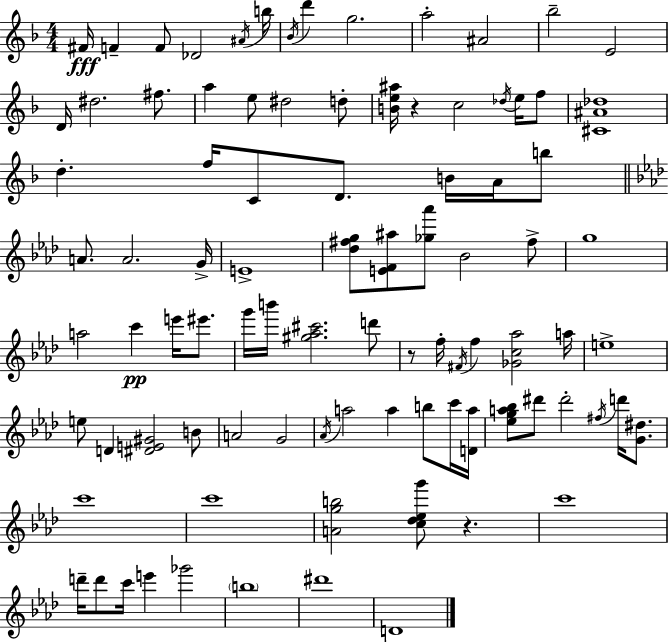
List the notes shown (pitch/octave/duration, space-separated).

F#4/s F4/q F4/e Db4/h {A#4/s} B5/s {Bb4/s} D6/q G5/h. A5/h A#4/h Bb5/h E4/h D4/s D#5/h. F#5/e. A5/q E5/e D#5/h D5/e [B4,E5,A#5]/s R/q C5/h {Db5/s} E5/s F5/e [C#4,A#4,Db5]/w D5/q. F5/s C4/e D4/e. B4/s A4/s B5/e A4/e. A4/h. G4/s E4/w [Db5,F#5,G5]/e [E4,F4,A#5]/e [Gb5,Ab6]/e Bb4/h F#5/e G5/w A5/h C6/q E6/s E#6/e. G6/s B6/s [G#5,Ab5,C#6]/h. D6/e R/e F5/s {F#4/s} F5/q [Gb4,C5,Ab5]/h A5/s E5/w E5/e D4/q [D#4,E4,G#4]/h B4/e A4/h G4/h {Ab4/s} A5/h A5/q B5/e C6/s [D4,A5]/s [Eb5,G5,A5,Bb5]/e D#6/e D#6/h {F#5/s} D6/s [G4,D#5]/e. C6/w C6/w [A4,G5,B5]/h [C5,Db5,Eb5,G6]/e R/q. C6/w D6/s D6/e C6/s E6/q Gb6/h B5/w D#6/w D4/w